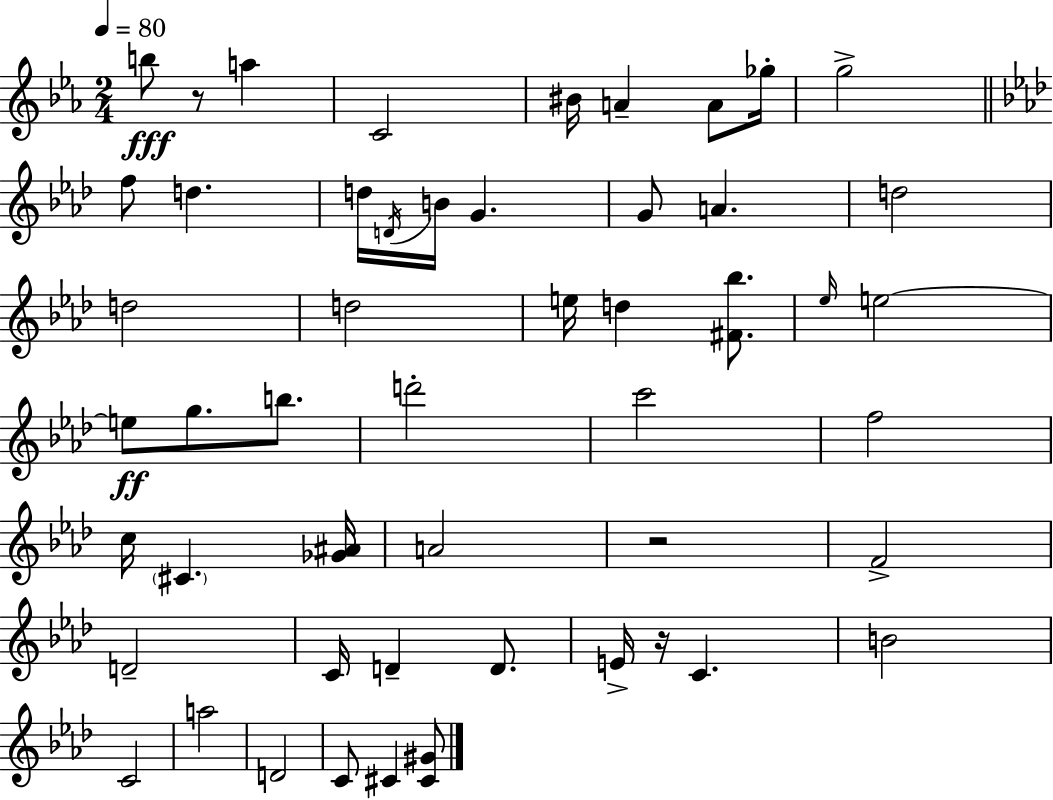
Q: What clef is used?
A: treble